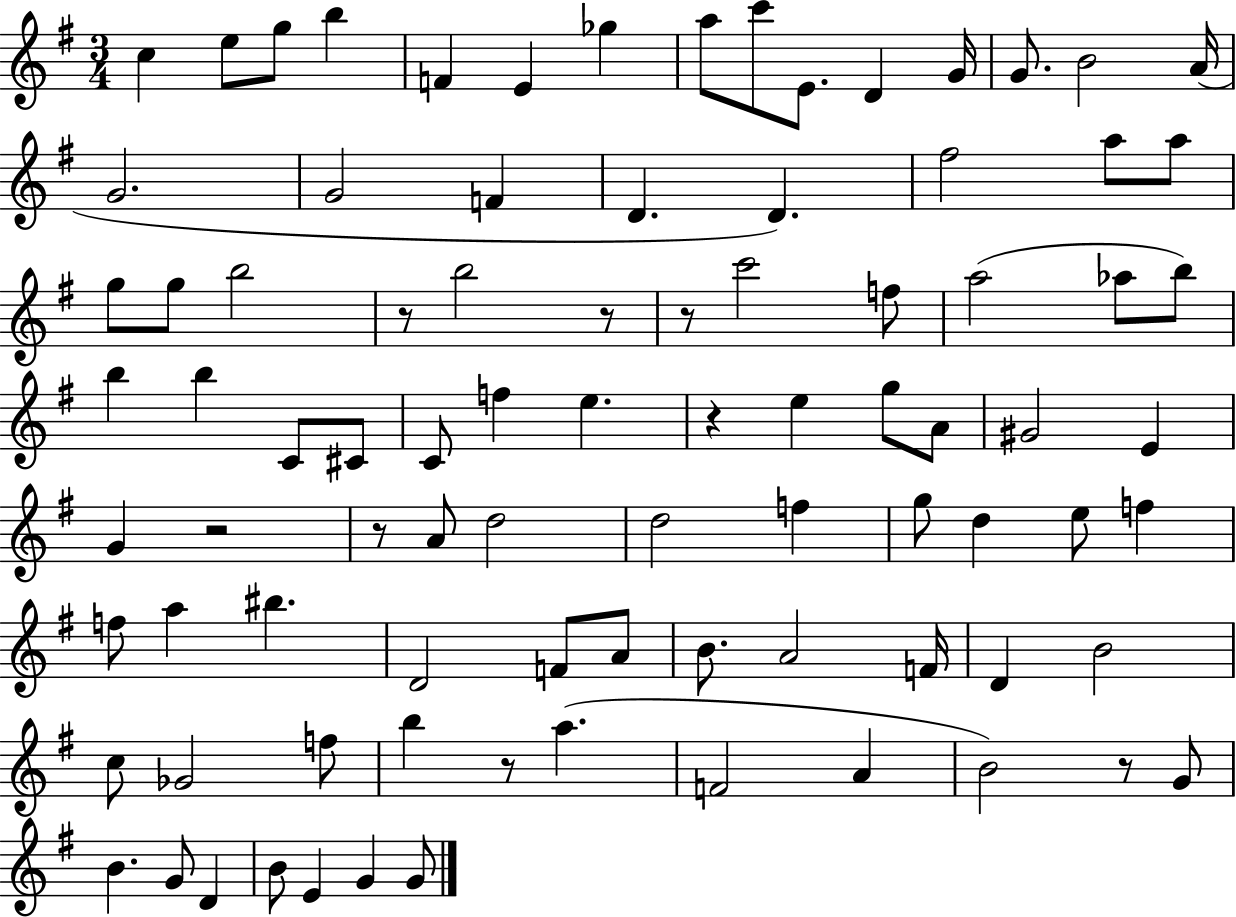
X:1
T:
M:3/4
L:1/8
K:G
c2 e g b2 | =F2 E2 _g2 | a c' E3/2 D2 G/2 | G3/2 B4 (A/2 |
G6 | G4 =F2 | D3 D3) | f4 a a |
g g b4 | z b4 z | z c'4 =f | (a4 _a b) |
b2 b2 C ^C | C =f2 e3 | z2 e2 g A | ^G4 E2 |
G2 z4 | z A d4 | d4 =f2 | g d2 e =f2 |
=f a2 ^b3 | D4 =F A | B3/2 A4 =F/2 | D2 B4 |
c _G4 =f | b2 z (a3 | =F4 A2 | B4) z G |
B3 G D2 | B E2 G2 G |]